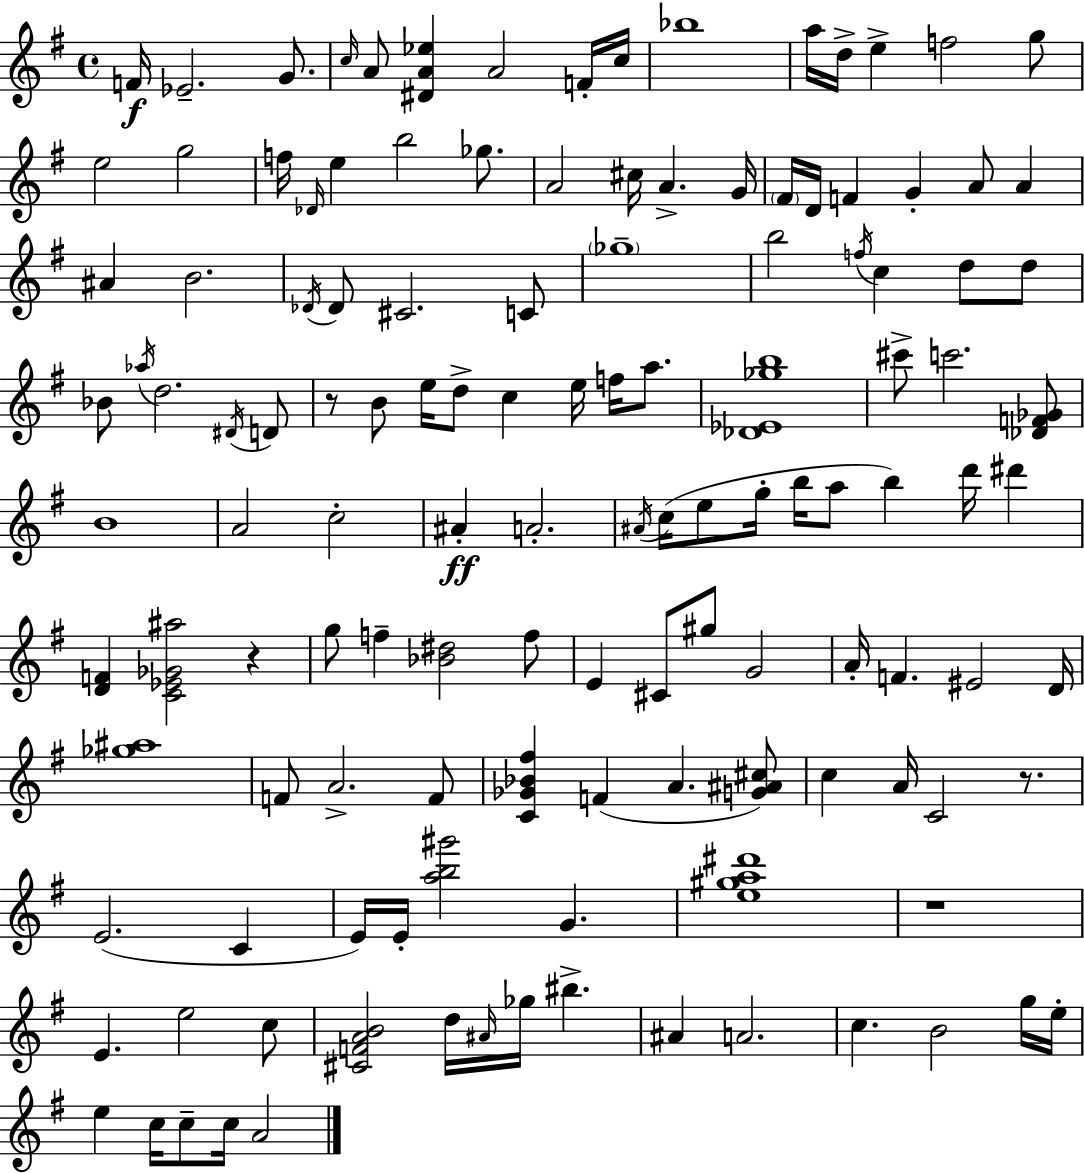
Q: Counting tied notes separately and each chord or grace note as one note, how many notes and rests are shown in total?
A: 129